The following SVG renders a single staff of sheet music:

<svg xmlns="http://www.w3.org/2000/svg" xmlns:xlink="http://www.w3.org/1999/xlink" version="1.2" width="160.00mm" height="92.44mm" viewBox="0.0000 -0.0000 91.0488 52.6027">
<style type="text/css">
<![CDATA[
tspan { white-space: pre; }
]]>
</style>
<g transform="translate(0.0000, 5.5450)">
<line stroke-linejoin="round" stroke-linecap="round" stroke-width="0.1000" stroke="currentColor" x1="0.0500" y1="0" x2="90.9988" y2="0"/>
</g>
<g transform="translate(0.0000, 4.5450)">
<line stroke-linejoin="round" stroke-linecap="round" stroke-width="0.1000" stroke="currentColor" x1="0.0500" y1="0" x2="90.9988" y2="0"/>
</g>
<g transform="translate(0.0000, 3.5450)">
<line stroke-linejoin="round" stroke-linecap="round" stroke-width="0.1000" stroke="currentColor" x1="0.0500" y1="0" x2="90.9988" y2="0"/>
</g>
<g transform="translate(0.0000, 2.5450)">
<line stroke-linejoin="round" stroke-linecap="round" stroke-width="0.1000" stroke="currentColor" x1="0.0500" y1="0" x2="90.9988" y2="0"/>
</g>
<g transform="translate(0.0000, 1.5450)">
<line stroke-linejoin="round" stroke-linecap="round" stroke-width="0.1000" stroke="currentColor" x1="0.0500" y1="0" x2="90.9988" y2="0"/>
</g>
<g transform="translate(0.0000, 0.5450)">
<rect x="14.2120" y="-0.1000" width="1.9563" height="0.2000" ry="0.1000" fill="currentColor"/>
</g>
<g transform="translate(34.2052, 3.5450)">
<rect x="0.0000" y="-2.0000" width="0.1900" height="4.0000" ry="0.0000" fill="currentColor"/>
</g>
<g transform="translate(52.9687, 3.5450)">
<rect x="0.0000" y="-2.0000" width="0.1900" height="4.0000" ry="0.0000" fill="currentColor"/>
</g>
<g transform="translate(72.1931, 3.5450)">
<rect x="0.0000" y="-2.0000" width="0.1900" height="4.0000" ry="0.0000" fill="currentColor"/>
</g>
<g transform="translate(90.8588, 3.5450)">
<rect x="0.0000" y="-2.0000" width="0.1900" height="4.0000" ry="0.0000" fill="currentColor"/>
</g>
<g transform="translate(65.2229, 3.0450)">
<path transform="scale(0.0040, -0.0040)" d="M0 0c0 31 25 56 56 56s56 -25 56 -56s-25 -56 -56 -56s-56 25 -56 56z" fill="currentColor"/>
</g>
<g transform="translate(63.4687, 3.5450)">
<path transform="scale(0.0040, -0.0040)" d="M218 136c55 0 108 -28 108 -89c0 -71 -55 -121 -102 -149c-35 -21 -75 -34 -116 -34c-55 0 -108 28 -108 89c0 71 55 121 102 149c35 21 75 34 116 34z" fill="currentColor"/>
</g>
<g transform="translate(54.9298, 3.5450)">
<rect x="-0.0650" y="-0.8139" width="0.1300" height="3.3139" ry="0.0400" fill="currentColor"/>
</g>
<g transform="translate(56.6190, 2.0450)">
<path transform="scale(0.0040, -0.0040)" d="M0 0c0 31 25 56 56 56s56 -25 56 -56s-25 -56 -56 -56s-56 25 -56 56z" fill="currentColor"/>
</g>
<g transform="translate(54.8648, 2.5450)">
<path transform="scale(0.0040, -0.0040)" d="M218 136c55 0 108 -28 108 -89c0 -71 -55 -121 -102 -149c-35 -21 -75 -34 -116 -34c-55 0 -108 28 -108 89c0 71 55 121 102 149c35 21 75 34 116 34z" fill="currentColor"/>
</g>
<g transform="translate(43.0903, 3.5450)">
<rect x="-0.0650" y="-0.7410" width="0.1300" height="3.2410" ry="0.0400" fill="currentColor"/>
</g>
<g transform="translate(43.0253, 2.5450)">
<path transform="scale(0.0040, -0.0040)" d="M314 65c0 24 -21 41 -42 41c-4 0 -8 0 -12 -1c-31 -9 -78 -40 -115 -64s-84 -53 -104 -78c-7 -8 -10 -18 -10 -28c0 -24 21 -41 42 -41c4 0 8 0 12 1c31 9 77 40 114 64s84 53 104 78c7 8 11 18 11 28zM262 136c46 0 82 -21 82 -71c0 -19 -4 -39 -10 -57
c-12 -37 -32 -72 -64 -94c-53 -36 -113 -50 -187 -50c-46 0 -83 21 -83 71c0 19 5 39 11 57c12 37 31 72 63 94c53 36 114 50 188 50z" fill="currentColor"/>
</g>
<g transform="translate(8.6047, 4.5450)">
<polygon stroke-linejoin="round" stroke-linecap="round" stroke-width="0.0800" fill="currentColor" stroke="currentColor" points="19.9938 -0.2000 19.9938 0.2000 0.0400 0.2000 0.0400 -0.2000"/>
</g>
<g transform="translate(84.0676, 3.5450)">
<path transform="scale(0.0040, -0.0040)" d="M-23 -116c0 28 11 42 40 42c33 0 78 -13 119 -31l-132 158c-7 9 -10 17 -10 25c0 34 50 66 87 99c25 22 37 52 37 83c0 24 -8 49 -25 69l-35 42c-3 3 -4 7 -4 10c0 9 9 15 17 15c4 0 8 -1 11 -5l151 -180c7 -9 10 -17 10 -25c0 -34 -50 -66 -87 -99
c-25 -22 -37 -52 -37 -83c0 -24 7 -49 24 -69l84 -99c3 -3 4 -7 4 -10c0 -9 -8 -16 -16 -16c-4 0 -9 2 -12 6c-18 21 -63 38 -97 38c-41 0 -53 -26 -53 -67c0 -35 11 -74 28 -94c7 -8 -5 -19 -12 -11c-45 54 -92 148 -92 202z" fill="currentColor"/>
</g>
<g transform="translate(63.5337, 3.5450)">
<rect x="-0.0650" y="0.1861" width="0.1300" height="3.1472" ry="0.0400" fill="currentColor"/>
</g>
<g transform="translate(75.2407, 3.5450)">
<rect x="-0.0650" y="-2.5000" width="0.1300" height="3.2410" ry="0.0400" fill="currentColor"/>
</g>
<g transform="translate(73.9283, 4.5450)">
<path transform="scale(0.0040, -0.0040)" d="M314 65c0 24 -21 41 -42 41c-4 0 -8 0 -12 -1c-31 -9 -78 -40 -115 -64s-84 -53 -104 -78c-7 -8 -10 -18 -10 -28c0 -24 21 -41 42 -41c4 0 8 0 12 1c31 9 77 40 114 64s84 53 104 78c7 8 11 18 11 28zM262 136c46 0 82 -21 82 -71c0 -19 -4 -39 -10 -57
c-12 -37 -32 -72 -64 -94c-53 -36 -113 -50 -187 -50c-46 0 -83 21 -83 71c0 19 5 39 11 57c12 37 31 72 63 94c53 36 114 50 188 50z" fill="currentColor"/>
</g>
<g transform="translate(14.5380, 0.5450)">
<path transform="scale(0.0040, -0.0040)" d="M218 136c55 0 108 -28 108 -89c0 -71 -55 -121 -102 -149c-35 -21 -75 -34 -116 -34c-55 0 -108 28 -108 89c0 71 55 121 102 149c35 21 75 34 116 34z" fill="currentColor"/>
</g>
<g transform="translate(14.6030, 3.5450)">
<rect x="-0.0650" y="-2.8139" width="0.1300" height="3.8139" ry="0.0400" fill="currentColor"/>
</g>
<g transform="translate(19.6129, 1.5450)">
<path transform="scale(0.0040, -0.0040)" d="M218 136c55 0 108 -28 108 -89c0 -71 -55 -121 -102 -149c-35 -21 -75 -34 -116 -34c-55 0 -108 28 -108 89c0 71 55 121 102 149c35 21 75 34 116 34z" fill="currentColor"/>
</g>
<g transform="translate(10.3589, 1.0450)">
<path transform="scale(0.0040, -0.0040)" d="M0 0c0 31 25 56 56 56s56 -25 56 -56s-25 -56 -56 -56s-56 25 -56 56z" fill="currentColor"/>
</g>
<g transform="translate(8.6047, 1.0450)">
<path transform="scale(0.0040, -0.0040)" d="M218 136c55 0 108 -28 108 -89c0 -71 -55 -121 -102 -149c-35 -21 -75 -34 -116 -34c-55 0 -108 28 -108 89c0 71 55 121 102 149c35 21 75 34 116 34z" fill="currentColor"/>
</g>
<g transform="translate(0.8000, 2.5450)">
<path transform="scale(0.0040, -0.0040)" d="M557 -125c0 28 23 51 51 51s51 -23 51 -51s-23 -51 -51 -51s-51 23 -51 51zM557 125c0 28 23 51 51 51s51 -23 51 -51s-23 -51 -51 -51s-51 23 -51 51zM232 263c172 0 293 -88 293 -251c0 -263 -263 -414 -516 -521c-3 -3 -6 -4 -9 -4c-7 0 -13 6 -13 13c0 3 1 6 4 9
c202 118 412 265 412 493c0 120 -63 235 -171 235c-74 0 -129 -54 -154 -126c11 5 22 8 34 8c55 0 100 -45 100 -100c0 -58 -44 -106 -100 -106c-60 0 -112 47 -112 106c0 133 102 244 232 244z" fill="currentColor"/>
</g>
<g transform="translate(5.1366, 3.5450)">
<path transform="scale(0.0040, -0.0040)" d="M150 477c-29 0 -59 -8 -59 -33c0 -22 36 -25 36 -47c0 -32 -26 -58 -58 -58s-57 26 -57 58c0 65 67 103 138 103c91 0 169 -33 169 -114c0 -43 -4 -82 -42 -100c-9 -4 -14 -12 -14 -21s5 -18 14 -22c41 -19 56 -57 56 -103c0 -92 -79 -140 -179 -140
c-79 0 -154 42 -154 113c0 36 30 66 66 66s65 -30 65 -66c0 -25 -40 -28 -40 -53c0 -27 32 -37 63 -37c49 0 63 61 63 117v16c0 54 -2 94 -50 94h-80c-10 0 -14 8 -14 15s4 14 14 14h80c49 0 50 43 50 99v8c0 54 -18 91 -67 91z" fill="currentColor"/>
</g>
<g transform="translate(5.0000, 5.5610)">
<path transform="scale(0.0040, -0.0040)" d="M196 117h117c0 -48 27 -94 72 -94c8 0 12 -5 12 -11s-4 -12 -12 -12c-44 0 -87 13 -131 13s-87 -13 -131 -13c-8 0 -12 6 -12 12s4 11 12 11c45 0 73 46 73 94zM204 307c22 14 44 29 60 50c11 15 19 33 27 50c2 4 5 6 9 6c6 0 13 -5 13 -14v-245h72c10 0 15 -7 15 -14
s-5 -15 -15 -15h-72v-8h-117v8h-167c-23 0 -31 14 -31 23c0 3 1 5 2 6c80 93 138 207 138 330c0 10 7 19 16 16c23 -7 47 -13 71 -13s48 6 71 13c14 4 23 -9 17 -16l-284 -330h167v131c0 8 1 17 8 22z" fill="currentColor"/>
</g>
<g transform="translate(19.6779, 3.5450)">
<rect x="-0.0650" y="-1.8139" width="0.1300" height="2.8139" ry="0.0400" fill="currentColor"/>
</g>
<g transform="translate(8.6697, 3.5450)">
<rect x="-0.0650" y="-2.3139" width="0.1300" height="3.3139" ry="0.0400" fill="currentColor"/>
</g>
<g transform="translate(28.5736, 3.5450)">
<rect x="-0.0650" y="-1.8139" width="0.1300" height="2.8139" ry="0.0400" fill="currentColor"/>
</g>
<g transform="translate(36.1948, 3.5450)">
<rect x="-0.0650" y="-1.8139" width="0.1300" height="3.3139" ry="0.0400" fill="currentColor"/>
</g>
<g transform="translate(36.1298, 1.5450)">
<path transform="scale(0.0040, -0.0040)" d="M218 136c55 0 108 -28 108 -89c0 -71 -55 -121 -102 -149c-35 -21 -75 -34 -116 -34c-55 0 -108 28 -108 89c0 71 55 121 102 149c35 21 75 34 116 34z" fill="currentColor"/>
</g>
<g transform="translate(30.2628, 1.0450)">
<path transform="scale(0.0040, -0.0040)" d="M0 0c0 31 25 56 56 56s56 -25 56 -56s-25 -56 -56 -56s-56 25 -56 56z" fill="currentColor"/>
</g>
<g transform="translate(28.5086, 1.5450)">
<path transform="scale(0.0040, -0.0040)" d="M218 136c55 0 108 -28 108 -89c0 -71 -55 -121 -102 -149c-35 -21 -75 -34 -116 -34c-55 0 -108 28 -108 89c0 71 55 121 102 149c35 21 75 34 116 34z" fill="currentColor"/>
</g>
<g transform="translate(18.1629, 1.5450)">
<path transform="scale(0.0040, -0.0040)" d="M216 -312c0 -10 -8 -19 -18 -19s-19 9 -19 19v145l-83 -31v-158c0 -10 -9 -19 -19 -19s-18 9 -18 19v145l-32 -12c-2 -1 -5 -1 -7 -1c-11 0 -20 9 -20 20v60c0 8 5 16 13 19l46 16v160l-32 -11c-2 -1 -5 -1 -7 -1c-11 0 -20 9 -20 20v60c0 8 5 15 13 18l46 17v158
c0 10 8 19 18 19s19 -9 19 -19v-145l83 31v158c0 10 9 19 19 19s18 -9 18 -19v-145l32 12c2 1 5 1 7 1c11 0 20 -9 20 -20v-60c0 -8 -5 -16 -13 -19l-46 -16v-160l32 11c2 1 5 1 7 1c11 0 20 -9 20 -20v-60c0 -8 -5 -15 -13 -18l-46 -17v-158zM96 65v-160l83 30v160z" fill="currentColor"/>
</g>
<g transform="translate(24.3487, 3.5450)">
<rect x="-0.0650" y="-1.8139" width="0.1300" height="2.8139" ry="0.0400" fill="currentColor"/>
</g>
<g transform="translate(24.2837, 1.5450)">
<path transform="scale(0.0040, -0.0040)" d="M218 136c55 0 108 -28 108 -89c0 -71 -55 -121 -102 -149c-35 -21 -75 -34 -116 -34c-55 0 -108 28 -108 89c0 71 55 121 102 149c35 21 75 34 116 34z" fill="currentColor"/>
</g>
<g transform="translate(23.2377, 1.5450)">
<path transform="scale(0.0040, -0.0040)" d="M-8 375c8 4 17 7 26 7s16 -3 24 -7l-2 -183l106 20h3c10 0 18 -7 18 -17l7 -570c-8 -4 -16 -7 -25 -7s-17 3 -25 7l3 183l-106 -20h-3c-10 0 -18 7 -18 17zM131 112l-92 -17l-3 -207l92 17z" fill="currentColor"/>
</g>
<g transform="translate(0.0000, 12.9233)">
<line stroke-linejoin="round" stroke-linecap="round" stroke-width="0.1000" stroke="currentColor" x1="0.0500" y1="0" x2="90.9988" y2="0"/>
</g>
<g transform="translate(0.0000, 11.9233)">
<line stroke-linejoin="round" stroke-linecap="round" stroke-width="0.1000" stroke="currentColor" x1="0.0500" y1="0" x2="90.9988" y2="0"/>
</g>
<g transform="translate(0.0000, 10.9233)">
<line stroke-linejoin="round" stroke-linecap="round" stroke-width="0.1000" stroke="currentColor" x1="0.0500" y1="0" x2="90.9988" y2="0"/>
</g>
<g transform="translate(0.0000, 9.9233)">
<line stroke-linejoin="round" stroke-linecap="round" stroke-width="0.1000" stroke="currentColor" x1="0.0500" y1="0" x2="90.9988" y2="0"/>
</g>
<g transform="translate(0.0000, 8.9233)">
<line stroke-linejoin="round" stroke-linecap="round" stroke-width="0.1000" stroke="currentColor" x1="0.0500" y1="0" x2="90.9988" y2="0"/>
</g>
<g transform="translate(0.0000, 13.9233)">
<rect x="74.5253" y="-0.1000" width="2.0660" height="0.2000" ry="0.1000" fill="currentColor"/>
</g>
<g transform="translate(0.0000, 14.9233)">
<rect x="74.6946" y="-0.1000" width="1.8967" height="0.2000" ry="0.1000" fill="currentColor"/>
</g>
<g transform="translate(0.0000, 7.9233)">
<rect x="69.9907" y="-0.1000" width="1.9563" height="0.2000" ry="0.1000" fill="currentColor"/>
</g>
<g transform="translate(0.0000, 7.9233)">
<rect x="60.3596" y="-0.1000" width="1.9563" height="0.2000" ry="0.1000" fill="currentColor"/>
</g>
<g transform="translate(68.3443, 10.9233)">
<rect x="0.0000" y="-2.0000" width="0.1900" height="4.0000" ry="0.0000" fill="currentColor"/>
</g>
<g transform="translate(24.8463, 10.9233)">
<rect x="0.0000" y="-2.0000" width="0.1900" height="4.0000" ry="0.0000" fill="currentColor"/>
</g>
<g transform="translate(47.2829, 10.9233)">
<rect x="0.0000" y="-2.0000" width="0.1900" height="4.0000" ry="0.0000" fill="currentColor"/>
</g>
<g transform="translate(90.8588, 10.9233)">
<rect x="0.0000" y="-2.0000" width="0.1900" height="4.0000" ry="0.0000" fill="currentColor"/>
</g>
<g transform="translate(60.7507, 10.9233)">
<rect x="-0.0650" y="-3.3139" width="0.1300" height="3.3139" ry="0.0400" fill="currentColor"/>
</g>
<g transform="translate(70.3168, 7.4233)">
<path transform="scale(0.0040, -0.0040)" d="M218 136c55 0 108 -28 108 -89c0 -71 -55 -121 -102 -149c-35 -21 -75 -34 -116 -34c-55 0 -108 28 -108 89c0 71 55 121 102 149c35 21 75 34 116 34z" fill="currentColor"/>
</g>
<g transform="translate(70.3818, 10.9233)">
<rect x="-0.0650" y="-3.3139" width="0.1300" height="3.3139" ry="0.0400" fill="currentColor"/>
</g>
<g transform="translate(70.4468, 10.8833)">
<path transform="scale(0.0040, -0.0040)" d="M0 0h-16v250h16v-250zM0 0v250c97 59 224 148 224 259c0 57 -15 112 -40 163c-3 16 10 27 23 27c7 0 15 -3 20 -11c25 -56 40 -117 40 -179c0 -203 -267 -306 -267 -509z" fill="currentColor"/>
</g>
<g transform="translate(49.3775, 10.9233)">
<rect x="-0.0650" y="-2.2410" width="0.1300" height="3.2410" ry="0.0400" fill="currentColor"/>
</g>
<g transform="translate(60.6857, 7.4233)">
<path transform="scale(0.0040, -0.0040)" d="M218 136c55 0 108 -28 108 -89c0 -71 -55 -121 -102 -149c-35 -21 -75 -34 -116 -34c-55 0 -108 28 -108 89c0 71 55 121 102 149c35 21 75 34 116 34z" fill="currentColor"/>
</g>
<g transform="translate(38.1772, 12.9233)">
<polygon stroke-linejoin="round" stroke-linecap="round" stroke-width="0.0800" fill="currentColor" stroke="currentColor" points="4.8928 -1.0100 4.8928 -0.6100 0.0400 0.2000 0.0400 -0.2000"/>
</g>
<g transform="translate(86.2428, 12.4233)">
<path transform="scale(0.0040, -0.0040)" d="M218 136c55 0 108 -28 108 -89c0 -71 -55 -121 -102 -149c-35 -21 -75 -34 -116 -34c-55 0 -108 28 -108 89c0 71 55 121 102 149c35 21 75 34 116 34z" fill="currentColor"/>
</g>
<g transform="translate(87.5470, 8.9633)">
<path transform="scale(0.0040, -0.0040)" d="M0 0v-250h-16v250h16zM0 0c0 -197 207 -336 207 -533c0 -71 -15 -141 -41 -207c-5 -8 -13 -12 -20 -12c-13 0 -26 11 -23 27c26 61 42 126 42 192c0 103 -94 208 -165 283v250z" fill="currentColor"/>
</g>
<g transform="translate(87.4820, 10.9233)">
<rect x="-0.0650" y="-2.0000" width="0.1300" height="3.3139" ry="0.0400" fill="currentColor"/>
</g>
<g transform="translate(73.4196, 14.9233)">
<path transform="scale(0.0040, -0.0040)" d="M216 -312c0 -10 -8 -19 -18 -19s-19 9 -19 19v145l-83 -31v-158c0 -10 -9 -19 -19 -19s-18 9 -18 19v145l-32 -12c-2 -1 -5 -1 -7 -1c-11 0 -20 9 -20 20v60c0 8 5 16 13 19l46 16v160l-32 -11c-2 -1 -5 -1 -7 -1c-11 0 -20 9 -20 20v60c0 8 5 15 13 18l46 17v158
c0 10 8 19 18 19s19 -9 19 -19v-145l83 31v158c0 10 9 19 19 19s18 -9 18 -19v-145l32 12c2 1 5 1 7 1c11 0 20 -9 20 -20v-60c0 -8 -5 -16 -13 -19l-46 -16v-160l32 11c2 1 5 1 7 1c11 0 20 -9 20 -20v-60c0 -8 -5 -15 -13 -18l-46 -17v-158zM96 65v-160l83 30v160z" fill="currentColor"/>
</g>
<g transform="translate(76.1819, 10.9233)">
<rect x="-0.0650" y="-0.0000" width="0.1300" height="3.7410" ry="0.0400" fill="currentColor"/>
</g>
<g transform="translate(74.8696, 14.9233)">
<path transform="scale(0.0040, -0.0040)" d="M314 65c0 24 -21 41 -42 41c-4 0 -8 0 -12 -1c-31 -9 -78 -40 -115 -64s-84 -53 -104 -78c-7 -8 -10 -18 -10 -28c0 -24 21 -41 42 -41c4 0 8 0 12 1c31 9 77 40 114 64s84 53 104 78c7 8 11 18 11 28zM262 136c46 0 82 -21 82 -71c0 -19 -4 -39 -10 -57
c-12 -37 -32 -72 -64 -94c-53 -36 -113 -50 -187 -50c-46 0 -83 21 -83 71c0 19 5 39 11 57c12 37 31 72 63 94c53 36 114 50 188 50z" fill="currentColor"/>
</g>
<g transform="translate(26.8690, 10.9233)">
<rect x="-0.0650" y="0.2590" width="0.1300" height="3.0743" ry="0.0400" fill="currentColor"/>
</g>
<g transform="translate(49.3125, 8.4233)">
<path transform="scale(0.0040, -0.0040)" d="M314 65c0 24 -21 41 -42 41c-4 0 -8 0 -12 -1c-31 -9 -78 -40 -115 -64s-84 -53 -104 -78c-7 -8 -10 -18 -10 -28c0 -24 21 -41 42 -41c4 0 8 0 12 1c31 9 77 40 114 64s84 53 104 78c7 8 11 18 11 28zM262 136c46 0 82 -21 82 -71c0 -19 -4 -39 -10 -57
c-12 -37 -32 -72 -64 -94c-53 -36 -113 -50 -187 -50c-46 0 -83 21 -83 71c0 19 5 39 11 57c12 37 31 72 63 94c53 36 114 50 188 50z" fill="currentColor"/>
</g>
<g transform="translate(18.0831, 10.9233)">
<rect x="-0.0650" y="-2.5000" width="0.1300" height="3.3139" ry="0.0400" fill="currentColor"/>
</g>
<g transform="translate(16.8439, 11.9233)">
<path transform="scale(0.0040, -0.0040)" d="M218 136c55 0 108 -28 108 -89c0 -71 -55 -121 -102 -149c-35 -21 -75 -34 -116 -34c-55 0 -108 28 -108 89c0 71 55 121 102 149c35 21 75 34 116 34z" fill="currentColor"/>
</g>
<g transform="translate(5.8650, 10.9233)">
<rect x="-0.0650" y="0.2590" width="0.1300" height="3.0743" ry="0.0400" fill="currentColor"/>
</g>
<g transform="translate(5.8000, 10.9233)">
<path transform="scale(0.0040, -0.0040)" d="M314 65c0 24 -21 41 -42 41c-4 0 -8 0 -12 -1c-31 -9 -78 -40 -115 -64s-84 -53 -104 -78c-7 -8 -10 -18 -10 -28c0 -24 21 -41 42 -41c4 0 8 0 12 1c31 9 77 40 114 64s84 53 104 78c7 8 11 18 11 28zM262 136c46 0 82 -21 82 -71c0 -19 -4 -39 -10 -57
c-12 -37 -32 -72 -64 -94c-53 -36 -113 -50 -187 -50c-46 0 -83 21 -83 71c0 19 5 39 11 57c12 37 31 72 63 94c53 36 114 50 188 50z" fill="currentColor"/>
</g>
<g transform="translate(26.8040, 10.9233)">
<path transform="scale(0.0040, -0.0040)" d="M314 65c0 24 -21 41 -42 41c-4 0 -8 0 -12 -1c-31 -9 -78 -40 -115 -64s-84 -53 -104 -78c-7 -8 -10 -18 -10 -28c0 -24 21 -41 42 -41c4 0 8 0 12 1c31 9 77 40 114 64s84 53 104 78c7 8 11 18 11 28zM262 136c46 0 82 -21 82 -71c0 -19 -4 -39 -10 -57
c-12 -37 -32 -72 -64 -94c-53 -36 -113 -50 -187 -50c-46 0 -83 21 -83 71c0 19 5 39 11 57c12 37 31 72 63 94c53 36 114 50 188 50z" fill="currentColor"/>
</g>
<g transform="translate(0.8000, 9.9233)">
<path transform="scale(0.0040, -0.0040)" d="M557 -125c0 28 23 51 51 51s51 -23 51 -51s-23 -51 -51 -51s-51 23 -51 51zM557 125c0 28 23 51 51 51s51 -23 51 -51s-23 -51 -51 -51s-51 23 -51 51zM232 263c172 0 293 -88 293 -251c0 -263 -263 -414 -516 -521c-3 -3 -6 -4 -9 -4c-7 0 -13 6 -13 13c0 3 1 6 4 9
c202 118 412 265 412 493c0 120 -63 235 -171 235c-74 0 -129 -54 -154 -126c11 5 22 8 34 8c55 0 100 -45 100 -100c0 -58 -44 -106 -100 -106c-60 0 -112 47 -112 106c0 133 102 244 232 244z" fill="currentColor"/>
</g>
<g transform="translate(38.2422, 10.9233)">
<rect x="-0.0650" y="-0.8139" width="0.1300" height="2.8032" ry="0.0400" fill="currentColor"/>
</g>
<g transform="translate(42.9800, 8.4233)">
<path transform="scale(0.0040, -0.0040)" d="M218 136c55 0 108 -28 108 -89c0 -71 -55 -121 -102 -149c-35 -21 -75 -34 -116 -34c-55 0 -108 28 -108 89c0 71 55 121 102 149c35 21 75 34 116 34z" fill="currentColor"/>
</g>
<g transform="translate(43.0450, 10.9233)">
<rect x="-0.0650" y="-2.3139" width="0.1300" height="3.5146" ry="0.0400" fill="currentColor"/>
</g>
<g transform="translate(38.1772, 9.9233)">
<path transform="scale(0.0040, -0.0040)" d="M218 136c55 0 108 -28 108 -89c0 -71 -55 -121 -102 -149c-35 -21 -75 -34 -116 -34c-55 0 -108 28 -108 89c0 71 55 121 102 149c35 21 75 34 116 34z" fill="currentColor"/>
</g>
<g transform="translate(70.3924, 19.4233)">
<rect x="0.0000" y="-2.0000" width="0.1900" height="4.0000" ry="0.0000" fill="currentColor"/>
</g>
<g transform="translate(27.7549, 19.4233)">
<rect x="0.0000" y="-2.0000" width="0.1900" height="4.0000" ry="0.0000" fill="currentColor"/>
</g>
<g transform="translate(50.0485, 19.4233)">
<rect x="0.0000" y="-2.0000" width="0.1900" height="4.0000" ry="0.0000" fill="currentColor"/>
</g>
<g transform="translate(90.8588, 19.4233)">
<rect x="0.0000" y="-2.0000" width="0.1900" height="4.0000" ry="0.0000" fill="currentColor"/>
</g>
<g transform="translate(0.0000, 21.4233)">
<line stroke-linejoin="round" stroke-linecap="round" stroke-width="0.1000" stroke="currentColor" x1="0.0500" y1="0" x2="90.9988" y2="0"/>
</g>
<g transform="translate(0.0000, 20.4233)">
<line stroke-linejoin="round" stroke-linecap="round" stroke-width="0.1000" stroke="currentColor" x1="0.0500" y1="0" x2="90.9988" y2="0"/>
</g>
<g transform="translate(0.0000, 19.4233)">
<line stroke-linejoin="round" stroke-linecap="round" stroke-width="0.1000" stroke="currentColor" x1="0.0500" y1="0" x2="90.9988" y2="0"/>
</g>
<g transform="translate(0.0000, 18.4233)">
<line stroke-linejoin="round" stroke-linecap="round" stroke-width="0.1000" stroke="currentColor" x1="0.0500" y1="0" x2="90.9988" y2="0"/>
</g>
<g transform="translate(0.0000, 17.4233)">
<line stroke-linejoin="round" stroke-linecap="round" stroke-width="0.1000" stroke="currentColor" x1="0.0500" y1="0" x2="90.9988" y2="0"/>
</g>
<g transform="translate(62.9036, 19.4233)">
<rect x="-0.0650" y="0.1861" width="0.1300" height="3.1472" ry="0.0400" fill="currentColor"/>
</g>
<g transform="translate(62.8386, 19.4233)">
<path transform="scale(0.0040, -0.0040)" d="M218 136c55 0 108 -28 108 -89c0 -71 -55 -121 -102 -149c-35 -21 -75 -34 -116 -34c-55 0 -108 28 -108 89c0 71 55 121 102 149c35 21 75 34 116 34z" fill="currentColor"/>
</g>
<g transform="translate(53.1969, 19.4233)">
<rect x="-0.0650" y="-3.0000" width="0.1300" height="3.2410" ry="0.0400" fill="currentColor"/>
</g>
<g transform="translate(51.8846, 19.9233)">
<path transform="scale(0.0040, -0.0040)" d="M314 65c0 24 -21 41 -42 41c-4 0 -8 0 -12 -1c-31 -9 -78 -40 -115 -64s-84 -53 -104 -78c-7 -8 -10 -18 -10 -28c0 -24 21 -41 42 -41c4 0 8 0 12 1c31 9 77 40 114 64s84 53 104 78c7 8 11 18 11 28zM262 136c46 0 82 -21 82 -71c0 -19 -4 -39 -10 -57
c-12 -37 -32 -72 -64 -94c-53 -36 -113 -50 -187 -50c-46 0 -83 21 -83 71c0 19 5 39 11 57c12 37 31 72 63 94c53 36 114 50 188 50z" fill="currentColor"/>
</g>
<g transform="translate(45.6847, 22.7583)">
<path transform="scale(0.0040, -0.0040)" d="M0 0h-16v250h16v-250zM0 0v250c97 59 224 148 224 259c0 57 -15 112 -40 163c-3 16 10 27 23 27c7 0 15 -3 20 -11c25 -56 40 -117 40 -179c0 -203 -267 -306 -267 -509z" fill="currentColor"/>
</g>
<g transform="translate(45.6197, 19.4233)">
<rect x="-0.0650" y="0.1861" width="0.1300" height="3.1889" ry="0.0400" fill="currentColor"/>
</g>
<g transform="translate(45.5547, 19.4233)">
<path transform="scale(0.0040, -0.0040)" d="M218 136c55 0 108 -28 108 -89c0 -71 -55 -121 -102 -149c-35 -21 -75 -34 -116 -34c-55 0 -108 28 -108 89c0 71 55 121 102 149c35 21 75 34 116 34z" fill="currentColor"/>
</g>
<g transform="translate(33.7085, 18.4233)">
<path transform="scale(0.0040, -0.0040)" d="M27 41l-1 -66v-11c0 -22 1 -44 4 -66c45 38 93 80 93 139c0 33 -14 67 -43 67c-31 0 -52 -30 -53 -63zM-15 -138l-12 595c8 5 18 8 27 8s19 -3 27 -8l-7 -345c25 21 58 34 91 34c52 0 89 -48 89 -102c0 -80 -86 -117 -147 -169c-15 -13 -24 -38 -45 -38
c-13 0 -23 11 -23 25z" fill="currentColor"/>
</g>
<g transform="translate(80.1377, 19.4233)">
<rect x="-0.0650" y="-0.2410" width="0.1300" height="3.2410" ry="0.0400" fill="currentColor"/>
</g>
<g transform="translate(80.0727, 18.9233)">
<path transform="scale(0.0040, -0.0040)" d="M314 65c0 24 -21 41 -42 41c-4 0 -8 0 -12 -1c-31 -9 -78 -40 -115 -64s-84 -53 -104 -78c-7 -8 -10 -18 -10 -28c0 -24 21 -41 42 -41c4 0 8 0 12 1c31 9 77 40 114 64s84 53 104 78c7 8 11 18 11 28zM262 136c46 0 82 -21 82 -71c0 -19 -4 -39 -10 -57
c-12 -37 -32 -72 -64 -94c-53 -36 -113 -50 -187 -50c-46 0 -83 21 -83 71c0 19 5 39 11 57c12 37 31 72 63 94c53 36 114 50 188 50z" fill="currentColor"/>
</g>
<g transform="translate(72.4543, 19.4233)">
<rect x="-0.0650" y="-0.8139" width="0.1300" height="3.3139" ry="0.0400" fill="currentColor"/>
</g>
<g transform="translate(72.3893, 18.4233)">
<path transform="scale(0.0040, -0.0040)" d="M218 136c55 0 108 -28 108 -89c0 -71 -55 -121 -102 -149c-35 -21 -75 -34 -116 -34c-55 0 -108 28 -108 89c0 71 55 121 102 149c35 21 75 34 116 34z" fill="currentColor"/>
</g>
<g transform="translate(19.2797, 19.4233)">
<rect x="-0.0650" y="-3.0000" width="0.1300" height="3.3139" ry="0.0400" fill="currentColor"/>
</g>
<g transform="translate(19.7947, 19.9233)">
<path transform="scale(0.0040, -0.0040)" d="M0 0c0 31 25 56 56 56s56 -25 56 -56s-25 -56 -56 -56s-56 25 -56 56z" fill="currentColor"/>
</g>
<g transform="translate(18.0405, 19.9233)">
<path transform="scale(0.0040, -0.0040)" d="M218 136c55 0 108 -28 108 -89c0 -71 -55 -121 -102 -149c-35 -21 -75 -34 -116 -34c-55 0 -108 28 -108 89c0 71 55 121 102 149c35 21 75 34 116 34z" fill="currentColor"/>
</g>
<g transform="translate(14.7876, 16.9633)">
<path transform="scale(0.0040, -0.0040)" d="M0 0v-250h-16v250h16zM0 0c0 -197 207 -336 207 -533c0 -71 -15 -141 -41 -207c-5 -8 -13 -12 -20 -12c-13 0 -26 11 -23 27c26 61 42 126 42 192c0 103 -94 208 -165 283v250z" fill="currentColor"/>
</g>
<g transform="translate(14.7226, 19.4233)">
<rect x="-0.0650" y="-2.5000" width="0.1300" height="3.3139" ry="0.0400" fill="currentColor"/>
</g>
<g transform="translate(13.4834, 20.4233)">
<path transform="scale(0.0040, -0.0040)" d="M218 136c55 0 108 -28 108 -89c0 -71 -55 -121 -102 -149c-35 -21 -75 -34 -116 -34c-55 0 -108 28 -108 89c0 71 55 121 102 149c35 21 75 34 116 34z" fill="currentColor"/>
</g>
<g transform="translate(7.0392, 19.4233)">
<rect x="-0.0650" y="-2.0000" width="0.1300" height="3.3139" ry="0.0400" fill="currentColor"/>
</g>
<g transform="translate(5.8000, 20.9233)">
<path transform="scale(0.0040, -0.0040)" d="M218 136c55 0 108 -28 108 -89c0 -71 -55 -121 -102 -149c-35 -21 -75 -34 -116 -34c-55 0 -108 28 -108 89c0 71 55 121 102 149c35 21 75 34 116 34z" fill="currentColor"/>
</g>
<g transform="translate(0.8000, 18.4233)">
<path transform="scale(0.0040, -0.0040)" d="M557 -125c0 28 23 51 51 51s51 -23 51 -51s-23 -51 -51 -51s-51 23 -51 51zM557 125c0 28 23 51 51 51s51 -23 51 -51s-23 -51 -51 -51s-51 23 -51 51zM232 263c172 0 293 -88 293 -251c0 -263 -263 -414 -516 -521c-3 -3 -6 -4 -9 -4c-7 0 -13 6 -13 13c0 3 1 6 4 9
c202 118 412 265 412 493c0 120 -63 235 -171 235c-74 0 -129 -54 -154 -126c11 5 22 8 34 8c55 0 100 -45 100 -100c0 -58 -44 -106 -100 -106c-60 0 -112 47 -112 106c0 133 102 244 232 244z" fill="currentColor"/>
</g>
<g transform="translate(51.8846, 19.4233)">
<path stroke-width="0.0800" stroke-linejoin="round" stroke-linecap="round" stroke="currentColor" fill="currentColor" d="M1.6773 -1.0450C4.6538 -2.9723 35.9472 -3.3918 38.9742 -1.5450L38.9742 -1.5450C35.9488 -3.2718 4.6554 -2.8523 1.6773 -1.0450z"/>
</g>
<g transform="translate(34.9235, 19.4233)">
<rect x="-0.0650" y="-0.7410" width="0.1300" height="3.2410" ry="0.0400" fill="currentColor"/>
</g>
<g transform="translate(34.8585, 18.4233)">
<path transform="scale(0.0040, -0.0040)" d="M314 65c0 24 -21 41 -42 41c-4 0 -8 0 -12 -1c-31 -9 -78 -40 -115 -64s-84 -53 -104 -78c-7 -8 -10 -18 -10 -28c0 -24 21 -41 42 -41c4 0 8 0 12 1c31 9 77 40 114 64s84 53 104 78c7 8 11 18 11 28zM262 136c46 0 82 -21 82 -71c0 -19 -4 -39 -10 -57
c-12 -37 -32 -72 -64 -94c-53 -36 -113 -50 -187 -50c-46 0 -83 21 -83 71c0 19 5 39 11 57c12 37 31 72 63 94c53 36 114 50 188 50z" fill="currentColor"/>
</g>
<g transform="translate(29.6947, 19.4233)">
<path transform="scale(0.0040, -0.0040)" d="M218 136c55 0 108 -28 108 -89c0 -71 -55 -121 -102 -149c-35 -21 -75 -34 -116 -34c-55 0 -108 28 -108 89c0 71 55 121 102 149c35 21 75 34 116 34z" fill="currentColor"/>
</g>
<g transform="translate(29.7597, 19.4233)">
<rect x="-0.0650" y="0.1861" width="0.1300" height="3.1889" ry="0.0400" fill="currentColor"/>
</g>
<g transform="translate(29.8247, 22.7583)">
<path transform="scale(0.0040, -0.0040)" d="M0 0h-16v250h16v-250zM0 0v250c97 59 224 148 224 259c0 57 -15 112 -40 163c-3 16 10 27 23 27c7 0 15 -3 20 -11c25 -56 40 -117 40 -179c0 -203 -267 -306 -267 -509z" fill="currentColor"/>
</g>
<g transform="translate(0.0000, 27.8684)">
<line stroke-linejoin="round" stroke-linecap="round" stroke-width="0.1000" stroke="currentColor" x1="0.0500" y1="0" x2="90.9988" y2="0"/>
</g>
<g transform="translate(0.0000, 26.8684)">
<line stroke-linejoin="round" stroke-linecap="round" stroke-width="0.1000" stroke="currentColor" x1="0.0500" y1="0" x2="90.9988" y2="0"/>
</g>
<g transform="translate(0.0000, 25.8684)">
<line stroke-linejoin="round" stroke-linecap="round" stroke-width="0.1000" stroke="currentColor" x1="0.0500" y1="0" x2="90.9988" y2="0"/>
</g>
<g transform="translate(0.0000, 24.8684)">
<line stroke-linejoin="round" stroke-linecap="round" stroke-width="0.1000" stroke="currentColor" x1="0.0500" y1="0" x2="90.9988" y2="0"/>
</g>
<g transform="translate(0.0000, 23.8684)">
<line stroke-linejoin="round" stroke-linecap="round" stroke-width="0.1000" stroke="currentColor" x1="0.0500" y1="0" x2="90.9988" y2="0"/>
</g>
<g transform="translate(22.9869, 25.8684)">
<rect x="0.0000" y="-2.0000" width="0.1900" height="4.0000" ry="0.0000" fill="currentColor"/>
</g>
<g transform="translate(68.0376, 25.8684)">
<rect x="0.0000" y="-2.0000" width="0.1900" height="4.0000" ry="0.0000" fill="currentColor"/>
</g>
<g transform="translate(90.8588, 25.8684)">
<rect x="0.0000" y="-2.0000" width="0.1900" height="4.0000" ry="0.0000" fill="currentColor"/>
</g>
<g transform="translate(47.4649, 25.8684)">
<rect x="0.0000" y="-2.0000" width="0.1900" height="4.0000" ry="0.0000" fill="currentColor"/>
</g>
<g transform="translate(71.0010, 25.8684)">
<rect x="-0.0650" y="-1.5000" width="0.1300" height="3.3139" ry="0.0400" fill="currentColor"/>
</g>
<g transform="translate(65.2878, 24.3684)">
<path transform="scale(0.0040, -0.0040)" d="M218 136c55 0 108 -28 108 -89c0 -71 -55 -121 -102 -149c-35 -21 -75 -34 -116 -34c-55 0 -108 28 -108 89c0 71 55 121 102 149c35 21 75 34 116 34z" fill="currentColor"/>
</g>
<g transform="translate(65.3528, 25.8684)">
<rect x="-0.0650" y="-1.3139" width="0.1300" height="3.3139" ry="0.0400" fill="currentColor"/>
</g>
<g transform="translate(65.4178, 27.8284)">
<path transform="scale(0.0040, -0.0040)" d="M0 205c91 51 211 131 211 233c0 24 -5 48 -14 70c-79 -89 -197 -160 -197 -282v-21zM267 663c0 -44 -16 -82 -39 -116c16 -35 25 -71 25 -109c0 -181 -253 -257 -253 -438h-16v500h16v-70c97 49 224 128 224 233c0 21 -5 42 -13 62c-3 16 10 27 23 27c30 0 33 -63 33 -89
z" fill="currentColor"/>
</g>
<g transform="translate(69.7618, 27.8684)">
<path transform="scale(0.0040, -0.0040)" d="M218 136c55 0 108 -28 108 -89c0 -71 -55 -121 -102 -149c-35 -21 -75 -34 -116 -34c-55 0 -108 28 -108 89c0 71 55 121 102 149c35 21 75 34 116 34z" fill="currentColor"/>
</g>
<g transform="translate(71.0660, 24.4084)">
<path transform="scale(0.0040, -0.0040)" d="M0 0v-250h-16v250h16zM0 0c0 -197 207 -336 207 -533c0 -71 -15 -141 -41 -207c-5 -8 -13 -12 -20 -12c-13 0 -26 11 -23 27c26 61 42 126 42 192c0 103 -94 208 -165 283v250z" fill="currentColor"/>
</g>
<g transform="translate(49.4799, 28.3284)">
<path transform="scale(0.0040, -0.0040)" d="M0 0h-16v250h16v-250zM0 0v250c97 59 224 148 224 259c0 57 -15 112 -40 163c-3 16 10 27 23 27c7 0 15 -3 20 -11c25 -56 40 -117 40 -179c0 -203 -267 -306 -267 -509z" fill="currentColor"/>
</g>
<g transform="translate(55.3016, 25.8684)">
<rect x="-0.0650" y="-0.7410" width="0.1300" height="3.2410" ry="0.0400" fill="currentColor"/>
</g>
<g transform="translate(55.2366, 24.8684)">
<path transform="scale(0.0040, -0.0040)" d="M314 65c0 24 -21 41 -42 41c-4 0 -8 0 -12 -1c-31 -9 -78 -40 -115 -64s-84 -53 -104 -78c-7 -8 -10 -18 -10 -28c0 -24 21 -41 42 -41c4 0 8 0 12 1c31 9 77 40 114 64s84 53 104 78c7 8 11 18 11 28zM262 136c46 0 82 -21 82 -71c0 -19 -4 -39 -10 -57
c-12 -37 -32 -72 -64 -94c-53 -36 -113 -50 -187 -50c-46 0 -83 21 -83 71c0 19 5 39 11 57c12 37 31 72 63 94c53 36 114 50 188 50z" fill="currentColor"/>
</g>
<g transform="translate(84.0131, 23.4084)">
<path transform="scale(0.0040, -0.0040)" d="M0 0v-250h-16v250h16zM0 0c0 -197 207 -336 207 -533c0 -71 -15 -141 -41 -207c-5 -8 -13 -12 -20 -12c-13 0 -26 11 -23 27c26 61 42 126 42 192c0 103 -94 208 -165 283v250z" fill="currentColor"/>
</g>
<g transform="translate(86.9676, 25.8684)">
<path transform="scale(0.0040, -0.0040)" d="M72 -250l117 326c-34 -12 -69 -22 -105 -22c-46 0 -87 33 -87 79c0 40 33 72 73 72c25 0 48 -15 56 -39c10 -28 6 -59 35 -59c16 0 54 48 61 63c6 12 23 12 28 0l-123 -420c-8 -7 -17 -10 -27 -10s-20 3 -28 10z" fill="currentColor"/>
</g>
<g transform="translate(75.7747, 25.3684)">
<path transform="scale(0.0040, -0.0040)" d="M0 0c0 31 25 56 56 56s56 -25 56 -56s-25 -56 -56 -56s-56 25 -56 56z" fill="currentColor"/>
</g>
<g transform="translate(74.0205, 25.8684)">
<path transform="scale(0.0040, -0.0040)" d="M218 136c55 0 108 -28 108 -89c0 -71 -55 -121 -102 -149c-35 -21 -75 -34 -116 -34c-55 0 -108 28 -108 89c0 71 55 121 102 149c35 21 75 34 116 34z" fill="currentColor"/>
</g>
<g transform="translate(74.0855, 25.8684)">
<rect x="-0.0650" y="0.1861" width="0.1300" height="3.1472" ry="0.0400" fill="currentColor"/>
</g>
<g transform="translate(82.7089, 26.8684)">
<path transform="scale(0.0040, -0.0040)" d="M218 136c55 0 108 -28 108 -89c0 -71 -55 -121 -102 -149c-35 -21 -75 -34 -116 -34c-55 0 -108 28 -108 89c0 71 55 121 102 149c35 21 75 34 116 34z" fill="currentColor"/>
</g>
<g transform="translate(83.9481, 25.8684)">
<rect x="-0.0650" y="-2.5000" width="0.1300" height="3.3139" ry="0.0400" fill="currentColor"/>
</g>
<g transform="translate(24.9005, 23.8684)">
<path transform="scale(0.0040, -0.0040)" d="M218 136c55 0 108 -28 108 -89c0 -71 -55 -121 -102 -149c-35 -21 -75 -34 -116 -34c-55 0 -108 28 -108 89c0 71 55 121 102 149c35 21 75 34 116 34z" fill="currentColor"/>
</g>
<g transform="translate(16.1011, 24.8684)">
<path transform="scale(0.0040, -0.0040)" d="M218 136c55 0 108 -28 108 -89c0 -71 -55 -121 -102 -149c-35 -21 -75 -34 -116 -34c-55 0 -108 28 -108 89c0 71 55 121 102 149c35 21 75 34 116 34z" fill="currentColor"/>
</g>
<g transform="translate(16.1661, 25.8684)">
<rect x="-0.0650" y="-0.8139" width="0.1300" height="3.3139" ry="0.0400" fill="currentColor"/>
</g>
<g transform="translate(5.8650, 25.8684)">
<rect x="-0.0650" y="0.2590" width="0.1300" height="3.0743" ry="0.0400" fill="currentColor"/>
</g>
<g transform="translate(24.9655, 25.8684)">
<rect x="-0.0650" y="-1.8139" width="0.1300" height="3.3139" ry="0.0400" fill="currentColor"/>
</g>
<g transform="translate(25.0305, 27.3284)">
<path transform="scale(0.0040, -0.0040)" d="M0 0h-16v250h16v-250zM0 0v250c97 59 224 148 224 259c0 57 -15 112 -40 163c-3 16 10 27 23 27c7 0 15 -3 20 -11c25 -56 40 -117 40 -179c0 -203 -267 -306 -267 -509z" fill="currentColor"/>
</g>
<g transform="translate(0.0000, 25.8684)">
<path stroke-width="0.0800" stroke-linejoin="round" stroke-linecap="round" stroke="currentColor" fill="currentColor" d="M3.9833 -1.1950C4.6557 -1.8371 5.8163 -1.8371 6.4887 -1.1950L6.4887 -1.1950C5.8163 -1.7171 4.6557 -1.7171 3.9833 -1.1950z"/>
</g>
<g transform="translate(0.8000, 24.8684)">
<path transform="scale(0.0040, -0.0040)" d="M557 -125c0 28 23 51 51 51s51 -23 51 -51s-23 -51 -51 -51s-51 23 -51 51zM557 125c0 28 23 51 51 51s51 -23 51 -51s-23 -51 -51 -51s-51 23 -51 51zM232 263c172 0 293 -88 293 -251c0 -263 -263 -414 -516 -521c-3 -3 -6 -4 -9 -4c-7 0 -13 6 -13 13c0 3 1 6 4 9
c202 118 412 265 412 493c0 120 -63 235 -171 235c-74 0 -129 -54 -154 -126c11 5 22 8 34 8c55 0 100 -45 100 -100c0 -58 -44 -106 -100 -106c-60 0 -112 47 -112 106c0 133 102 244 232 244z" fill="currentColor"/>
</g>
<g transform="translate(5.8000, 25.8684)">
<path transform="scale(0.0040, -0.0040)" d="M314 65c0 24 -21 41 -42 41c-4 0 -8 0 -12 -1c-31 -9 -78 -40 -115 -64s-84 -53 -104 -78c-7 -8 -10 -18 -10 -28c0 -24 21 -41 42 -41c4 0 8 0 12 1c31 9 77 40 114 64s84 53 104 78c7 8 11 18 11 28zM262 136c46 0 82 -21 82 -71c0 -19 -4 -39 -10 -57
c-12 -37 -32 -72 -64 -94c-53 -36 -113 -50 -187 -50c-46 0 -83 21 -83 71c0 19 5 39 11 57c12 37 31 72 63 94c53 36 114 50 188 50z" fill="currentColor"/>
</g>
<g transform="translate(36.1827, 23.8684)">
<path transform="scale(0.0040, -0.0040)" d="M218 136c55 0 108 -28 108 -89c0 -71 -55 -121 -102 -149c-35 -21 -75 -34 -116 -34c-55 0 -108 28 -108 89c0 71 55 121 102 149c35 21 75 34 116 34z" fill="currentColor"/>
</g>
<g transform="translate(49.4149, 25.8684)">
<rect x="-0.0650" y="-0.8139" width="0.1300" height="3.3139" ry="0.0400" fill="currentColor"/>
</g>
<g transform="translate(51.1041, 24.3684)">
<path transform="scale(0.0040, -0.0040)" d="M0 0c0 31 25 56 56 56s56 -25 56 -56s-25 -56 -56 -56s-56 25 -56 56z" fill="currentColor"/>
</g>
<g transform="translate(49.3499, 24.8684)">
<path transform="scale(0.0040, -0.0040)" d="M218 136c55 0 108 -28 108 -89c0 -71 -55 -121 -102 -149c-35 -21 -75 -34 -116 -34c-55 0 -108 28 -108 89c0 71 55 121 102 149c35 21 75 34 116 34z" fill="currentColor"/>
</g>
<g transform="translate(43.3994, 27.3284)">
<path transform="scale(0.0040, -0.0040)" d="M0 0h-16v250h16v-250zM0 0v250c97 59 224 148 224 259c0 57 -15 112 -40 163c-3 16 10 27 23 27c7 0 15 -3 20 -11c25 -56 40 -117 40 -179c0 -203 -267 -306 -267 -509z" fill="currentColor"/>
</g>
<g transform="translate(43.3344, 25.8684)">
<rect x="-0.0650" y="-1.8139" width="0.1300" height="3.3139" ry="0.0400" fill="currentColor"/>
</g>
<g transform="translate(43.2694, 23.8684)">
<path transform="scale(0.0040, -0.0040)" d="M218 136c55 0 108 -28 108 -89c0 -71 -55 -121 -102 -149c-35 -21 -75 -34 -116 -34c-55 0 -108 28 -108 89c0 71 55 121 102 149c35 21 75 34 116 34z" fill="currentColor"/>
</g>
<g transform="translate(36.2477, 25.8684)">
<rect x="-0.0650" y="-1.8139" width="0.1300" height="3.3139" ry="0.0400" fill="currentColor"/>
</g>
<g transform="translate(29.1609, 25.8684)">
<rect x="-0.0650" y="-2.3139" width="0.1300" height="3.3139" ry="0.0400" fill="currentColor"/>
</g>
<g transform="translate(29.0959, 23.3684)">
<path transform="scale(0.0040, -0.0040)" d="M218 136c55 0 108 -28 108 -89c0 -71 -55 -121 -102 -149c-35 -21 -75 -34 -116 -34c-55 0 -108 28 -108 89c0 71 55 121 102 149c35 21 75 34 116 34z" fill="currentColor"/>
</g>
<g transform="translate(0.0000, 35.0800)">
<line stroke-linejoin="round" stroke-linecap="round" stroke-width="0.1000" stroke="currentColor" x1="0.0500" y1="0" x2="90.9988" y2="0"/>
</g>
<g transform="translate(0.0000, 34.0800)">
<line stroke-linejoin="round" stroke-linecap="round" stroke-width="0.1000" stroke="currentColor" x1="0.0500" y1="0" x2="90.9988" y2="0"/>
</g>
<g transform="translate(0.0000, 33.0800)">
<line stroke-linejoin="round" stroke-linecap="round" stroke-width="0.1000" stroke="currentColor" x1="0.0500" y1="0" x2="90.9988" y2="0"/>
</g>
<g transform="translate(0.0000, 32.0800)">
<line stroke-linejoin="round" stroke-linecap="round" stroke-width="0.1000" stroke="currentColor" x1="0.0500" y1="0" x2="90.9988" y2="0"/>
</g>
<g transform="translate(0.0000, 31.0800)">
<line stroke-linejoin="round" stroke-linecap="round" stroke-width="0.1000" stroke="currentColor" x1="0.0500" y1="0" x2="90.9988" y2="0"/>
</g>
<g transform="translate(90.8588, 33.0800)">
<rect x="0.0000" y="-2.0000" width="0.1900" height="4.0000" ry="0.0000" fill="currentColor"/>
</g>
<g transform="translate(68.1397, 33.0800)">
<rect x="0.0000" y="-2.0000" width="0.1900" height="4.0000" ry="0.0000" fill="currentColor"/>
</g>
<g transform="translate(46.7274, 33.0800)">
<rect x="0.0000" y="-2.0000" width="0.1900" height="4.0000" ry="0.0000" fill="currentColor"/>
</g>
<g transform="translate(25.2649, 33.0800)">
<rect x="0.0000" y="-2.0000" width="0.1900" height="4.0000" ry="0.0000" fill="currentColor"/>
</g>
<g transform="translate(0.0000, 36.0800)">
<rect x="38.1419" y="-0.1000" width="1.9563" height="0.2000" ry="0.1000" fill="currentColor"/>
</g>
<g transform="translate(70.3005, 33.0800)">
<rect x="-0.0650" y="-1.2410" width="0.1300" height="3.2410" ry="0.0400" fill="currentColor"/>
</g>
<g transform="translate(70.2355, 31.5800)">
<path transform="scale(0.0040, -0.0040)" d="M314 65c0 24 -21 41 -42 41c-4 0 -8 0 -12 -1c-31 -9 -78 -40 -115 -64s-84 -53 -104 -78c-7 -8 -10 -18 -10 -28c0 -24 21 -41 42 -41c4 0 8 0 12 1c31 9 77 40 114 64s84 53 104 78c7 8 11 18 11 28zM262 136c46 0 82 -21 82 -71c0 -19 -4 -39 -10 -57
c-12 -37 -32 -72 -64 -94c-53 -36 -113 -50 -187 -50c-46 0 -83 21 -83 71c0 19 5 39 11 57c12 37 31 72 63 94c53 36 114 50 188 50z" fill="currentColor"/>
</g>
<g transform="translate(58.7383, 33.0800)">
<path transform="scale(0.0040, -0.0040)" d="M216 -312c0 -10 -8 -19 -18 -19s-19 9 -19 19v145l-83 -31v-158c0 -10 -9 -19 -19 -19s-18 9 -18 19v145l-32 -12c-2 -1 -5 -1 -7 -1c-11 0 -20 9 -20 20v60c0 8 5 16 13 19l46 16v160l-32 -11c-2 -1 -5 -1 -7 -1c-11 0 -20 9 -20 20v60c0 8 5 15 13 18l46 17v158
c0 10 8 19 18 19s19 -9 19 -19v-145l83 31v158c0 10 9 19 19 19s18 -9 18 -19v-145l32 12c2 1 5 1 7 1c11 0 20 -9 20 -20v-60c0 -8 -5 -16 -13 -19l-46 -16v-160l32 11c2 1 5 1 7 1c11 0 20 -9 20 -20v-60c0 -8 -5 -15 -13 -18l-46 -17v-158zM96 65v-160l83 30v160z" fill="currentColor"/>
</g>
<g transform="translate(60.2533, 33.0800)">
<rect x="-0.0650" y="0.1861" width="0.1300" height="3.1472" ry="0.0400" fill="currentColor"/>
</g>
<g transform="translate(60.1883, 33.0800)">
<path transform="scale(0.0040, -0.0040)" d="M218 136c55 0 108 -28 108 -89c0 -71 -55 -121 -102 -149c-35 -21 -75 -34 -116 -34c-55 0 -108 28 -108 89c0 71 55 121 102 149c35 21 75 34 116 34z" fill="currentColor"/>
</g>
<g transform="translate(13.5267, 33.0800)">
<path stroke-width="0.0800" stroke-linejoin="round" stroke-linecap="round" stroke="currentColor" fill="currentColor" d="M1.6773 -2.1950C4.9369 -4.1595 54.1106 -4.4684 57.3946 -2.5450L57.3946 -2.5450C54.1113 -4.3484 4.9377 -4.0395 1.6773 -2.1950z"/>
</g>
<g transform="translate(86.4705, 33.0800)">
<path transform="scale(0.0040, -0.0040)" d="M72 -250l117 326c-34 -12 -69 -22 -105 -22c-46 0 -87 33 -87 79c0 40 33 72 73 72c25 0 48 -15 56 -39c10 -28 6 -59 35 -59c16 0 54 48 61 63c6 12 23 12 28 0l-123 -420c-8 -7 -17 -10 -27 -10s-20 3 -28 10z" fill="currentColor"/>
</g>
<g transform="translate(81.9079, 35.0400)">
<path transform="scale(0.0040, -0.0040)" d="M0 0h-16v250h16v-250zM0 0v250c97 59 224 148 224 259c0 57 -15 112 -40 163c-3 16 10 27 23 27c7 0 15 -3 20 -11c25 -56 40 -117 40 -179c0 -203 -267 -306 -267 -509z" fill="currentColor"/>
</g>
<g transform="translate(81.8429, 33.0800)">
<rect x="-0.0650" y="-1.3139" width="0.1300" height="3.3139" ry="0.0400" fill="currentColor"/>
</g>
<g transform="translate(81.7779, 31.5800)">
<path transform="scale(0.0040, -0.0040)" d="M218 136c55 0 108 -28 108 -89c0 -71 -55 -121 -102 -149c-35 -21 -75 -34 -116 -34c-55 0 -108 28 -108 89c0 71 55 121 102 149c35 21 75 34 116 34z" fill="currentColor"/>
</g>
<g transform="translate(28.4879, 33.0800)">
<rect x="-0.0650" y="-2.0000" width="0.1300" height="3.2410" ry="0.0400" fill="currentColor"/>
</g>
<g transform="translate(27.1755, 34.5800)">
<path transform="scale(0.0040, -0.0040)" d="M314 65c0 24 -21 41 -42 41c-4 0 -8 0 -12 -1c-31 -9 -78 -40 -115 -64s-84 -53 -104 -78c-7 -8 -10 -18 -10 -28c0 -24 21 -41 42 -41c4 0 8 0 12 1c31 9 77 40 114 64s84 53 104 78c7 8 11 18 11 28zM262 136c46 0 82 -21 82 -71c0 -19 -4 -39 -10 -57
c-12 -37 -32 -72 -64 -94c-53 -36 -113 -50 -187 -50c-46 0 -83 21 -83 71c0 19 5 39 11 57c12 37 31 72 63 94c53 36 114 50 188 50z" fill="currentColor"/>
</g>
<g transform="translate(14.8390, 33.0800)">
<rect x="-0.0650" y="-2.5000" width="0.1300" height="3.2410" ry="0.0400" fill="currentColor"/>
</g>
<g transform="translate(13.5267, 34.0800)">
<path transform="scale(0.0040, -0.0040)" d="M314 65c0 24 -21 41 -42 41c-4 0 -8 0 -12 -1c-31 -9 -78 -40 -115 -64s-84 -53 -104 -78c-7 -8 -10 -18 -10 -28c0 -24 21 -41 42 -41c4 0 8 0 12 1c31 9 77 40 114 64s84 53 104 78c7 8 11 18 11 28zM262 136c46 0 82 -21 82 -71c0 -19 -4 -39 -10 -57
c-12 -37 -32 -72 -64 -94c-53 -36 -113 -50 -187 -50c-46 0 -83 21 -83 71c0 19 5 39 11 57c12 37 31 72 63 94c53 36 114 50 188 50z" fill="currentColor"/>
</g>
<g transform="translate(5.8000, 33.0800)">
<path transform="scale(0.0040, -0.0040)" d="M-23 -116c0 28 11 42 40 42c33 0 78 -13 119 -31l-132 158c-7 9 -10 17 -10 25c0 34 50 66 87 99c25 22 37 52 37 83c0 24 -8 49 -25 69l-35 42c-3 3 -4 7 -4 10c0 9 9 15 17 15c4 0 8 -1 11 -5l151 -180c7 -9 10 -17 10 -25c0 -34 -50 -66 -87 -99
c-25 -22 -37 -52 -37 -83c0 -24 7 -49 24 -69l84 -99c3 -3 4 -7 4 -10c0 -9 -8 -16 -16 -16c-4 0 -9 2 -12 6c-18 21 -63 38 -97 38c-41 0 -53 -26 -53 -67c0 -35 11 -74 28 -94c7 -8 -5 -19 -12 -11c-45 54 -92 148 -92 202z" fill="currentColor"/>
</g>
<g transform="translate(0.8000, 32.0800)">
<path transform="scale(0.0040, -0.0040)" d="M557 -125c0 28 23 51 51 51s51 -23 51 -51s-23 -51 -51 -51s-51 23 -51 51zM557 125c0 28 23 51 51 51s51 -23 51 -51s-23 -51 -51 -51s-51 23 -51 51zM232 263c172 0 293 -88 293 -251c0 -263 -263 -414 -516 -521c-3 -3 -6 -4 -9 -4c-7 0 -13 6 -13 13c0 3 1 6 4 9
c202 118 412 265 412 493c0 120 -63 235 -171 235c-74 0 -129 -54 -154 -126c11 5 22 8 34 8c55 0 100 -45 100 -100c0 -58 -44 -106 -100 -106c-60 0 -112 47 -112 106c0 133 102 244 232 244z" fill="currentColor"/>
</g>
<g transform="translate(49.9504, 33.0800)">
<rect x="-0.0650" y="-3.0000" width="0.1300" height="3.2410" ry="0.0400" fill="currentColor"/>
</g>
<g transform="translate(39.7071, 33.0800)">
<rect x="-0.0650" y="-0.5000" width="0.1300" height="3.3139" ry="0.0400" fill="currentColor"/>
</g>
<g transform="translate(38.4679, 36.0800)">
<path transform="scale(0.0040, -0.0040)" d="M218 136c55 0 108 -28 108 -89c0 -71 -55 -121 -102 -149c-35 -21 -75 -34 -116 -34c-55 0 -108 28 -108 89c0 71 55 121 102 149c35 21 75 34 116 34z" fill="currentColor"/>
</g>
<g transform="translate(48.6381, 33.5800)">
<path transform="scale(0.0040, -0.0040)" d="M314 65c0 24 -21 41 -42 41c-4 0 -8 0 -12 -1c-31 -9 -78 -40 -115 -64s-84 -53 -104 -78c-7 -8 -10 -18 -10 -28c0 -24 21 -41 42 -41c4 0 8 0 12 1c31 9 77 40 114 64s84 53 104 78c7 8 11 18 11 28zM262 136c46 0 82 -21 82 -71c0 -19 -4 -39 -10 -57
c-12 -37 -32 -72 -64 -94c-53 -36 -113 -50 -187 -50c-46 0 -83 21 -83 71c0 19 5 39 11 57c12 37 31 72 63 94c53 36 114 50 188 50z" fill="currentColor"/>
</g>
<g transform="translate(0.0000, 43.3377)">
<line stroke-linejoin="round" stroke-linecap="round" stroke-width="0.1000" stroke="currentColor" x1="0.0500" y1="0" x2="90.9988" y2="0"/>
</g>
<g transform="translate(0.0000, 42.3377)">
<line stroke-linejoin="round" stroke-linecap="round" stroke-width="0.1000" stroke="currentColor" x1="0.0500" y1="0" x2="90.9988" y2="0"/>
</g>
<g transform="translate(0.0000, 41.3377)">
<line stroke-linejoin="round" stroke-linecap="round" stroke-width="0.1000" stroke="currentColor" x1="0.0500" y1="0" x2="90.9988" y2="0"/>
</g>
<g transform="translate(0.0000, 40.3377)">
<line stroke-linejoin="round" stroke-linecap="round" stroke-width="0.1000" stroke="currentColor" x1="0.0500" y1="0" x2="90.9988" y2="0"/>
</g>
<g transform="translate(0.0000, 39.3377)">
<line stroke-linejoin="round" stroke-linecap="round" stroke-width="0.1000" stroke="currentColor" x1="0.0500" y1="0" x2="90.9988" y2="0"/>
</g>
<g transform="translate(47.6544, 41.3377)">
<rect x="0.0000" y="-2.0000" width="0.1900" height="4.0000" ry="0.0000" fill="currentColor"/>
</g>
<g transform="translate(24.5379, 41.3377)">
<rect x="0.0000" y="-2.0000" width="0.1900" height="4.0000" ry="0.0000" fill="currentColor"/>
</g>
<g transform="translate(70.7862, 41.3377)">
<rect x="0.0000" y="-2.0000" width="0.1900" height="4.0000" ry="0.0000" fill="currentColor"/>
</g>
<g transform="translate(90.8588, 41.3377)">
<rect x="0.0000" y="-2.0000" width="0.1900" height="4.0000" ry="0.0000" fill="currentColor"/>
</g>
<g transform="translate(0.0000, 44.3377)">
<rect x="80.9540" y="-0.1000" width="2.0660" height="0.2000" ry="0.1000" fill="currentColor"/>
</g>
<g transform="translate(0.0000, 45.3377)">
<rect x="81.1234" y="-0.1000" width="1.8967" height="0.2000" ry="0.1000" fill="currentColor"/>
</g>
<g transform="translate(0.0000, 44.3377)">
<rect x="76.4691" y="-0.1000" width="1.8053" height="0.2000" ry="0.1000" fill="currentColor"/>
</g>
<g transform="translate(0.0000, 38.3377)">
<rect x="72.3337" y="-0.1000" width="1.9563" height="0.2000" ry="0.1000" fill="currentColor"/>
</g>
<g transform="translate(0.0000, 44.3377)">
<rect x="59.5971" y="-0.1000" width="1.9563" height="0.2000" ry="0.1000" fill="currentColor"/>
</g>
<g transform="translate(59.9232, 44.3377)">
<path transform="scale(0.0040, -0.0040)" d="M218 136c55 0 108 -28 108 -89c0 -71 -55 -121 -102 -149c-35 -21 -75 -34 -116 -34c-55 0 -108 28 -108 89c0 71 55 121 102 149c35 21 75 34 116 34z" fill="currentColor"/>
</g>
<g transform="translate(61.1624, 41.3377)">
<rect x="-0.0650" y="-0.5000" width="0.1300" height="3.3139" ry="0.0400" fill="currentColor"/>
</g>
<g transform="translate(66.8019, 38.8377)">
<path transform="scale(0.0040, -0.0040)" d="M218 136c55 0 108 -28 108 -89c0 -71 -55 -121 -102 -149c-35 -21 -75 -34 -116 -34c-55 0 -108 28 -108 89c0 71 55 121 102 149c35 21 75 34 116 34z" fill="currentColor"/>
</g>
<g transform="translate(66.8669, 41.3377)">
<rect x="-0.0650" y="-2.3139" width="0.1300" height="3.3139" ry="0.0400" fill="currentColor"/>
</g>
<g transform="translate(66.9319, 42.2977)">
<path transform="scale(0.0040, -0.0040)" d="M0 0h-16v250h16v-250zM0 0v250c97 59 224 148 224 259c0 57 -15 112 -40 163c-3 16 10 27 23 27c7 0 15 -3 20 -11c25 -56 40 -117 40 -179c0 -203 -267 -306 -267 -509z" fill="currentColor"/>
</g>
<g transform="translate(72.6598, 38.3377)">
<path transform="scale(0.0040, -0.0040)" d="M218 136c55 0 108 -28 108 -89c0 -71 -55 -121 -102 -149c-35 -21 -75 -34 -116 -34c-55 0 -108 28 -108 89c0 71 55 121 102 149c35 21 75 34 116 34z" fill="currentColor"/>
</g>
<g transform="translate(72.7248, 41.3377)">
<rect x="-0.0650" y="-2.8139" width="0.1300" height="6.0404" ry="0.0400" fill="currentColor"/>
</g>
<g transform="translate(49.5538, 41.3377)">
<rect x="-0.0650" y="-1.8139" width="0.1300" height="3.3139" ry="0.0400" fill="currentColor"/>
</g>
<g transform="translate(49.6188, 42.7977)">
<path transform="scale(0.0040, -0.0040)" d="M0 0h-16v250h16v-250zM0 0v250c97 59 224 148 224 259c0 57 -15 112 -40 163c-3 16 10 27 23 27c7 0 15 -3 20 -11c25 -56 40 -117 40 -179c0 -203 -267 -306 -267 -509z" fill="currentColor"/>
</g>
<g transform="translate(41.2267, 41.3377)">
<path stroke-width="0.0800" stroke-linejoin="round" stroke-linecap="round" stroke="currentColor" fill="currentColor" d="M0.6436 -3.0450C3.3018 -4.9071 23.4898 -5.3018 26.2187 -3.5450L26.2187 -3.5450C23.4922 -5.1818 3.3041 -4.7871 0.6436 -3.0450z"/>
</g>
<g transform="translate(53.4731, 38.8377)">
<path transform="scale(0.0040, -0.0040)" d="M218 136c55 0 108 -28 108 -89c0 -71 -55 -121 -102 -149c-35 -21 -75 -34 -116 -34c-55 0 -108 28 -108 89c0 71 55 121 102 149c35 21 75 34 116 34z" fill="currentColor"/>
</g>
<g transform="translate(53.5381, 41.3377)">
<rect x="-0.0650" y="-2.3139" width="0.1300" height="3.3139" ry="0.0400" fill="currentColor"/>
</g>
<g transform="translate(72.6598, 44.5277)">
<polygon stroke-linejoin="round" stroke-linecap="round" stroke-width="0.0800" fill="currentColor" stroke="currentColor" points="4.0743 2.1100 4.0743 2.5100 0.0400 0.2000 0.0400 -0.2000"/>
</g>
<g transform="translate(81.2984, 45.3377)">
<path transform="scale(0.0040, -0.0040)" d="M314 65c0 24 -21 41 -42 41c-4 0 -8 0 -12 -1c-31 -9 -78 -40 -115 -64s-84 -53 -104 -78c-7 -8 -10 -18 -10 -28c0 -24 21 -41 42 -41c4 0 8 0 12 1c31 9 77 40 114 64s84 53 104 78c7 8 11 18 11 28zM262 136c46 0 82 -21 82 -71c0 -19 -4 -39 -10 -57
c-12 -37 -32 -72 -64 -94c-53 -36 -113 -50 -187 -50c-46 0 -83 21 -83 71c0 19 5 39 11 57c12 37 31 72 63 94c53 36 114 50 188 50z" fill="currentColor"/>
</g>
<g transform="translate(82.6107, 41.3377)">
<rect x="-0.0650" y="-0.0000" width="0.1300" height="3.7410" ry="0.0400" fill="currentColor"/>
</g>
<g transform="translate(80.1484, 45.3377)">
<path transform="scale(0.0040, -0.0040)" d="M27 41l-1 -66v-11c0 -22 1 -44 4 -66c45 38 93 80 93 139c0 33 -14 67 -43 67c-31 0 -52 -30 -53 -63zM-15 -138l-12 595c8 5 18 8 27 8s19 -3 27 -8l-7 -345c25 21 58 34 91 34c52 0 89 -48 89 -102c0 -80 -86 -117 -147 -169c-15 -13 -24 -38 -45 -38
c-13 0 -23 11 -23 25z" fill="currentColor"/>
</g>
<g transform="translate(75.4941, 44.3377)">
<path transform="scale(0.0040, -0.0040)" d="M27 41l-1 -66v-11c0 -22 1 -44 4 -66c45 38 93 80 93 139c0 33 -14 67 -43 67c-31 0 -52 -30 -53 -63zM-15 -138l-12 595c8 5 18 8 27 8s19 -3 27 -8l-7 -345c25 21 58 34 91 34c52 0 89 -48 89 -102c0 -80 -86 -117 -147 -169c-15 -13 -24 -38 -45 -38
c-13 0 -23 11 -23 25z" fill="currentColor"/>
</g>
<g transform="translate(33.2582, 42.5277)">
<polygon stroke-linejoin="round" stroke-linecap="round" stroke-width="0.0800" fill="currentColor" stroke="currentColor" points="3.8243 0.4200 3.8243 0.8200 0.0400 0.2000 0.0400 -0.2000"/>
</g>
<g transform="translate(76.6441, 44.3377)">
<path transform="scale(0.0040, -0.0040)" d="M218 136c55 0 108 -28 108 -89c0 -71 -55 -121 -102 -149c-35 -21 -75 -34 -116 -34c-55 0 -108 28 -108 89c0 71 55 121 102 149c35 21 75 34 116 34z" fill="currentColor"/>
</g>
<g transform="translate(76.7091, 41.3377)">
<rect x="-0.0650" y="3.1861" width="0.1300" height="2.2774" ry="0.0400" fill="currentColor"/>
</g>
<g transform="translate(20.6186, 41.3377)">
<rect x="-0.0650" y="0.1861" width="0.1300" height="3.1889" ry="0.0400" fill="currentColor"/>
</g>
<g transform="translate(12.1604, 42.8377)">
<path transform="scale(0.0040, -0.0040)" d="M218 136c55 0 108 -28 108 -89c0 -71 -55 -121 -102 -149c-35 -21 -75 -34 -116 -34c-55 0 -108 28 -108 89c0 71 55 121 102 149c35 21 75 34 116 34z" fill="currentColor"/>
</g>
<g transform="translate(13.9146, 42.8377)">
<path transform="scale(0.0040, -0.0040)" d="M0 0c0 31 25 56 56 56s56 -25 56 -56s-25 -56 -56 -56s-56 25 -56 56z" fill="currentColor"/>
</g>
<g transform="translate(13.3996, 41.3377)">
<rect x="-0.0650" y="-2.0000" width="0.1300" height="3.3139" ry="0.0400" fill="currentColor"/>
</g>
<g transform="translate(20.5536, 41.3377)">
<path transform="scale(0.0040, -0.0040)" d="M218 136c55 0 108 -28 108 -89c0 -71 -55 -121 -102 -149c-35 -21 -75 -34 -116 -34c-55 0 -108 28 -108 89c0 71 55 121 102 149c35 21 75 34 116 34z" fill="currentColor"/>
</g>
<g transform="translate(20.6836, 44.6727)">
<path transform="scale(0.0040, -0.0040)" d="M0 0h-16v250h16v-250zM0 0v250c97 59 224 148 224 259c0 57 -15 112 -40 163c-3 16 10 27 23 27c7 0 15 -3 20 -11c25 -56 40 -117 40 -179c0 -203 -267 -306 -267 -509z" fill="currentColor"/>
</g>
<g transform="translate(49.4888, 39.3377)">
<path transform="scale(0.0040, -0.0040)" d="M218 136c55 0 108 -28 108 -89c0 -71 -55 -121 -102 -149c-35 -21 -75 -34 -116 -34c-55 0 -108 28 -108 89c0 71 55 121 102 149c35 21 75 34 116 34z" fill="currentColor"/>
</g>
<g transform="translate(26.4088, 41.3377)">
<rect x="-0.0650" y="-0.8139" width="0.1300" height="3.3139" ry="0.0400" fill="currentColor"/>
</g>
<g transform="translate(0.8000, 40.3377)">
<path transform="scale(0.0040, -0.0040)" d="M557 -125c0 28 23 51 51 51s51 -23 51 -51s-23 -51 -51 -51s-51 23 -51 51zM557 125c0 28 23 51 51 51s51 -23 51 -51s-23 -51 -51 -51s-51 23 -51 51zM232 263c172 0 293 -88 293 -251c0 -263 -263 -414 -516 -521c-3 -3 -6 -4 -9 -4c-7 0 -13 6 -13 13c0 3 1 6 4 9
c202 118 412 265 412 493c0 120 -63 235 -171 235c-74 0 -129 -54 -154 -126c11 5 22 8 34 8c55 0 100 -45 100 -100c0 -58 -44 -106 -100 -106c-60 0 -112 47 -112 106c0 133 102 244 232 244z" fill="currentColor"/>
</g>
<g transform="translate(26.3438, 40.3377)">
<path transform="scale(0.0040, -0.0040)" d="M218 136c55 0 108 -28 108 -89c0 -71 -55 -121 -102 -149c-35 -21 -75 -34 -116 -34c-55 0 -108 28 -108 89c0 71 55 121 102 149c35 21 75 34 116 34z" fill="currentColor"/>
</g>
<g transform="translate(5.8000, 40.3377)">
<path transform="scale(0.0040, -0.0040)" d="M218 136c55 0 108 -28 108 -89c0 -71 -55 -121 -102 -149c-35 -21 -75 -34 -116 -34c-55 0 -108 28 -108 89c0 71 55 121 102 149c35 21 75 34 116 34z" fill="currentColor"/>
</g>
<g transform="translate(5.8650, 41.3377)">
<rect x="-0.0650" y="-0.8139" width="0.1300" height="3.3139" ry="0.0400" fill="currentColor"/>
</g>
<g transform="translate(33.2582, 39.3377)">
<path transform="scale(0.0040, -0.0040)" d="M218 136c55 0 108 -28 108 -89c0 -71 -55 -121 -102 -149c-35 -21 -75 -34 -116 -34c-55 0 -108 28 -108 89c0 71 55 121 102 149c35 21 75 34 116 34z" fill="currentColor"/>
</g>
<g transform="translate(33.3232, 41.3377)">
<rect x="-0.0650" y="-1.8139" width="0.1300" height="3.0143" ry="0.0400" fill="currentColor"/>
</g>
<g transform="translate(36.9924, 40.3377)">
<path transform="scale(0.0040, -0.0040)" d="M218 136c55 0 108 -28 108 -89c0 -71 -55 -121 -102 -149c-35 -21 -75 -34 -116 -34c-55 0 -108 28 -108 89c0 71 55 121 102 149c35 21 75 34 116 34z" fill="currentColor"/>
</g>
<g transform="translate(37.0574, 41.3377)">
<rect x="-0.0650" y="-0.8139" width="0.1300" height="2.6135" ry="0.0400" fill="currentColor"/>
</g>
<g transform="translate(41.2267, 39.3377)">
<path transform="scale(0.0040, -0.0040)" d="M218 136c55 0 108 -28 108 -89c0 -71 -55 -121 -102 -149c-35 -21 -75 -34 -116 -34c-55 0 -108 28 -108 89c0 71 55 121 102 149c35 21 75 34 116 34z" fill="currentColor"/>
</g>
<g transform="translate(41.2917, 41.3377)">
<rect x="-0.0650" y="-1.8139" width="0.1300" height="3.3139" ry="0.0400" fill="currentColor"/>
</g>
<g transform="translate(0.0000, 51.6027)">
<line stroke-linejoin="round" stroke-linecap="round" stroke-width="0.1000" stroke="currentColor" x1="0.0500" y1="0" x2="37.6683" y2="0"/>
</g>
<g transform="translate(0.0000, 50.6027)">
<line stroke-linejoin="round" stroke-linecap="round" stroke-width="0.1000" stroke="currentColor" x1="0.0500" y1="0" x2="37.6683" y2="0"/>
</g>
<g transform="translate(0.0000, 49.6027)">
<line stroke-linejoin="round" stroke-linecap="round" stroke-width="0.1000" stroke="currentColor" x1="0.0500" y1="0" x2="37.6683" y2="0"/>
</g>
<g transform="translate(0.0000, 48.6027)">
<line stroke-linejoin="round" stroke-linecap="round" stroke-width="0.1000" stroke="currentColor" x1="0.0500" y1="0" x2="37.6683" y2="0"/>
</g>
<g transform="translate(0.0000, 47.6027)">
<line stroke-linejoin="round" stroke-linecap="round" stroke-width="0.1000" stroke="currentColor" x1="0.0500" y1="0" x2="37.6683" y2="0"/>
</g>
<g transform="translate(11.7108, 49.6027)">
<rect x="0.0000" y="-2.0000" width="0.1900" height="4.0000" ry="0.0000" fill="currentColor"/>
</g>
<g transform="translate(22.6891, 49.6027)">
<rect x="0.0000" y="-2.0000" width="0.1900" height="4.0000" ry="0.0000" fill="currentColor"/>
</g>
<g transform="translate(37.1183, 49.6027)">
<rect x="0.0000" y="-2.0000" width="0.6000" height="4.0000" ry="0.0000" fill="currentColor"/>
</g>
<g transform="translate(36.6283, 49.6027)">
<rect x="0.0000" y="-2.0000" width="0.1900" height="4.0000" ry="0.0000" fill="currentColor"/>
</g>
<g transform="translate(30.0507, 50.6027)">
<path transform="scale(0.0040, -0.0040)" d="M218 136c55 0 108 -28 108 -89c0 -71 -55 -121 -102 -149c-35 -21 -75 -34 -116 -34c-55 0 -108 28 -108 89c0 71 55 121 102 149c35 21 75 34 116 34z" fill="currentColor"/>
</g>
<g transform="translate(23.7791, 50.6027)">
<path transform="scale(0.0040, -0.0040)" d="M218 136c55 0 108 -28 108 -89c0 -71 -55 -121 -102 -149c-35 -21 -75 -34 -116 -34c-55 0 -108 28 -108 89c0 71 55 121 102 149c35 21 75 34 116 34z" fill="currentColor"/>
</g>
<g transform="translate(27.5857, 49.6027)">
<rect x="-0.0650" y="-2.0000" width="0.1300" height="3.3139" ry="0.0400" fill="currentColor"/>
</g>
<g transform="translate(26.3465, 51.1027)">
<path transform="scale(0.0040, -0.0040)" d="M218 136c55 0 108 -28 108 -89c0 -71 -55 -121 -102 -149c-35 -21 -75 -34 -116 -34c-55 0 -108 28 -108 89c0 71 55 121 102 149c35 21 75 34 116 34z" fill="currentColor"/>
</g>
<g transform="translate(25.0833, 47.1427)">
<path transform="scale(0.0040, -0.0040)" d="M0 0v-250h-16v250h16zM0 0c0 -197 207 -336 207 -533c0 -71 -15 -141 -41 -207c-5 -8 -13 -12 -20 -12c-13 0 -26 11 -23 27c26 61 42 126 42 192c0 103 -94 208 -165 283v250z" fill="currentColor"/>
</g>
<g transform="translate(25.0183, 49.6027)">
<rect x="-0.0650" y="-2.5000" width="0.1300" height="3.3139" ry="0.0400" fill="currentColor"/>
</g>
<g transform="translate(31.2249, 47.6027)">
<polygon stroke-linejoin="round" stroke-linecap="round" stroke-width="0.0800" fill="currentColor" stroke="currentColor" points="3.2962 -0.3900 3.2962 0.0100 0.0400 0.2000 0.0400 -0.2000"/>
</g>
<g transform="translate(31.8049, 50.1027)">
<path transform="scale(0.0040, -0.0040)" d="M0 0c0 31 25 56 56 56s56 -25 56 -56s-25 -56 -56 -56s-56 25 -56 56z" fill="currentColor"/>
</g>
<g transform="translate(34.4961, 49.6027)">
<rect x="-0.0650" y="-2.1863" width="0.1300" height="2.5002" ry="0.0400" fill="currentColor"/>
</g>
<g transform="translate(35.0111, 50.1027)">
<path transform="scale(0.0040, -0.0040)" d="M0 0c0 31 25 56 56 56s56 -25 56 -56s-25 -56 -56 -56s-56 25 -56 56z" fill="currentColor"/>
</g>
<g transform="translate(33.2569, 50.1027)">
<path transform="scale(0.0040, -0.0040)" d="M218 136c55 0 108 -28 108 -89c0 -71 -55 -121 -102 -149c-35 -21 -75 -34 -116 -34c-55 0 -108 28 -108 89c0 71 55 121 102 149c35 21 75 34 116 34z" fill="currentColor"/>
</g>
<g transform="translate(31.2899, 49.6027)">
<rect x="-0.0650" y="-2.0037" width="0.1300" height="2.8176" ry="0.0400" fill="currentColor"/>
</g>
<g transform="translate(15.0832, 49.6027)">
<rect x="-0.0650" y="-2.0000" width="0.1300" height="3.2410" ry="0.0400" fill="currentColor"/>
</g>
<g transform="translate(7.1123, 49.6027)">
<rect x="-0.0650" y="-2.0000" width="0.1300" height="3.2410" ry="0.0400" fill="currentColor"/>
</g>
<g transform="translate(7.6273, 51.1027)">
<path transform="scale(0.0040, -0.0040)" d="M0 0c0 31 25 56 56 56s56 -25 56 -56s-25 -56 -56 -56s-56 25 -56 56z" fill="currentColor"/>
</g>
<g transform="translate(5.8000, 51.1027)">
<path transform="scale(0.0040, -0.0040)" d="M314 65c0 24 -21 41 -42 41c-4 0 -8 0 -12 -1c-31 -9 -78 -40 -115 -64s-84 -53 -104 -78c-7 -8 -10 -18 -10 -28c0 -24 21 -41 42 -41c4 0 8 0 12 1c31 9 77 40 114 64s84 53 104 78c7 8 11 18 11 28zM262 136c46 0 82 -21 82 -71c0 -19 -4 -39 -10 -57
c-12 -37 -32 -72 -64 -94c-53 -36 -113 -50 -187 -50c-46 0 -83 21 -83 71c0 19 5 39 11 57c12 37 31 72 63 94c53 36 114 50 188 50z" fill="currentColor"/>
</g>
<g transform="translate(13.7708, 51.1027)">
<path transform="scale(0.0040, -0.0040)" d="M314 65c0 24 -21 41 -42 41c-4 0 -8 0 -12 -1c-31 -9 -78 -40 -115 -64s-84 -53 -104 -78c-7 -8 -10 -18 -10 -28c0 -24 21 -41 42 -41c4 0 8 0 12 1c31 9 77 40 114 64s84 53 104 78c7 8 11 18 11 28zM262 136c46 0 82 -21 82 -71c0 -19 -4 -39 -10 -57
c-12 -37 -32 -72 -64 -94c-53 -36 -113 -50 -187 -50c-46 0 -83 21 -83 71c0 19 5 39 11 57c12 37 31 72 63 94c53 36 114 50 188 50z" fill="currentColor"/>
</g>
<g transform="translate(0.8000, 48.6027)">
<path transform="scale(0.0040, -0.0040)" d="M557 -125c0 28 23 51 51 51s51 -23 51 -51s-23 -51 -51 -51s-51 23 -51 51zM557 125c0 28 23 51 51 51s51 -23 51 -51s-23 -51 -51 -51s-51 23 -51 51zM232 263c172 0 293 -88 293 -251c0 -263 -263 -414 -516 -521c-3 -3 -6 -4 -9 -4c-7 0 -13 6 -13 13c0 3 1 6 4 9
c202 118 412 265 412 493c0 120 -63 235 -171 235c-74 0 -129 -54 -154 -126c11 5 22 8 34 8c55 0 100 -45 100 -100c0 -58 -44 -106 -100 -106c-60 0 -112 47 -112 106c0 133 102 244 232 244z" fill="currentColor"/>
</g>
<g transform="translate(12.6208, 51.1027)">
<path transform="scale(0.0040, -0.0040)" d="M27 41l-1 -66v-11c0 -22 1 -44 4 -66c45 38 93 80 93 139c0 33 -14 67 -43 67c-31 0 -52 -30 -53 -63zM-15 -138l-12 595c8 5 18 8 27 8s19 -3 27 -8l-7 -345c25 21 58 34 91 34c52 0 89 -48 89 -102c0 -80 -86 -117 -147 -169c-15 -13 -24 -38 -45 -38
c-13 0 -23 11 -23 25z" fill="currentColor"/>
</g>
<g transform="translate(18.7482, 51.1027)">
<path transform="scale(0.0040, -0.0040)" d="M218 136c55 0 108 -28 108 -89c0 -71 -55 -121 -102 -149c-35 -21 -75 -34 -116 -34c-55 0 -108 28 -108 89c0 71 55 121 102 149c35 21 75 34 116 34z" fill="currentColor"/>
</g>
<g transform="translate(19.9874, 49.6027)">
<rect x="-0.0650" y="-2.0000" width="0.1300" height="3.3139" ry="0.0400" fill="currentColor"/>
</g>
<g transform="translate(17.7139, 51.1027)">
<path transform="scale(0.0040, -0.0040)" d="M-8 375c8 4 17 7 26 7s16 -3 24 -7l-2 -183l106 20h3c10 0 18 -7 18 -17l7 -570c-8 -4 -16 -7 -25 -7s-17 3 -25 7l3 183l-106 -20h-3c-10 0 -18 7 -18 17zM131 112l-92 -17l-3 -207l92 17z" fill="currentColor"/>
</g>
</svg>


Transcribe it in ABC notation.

X:1
T:
M:3/4
L:1/8
K:C clef=bass
B,3/2 C ^A, =A, =A,3/2 | A,2 F,4 | F,3 D,3 | B,,4 z2 |
D,4 B,,2 | D,4 F, B, | B,4 D2 | D ^C,,4 A,, |
A,,2 B,, C,3 | D, _F,4 D, | (C,4 D,2 | F,2 E,4 |
D,4) F,2 | A, B,2 A,2 A, | F,3/2 F,4 G,/2 | G,, D,3 B,, z |
z2 (B,,4 | A,,4 E,,2 | C,4 ^D,2 | G,4) G, z |
F,2 A,,3 D, | F,2 A, F, (A,2 | A, B,2 E,,2 B,) | C _E,, _C,,4 |
A,,6 | _A,,4 =A,,2 | B,, A,,2 B,,3/2 C,3/2 |]